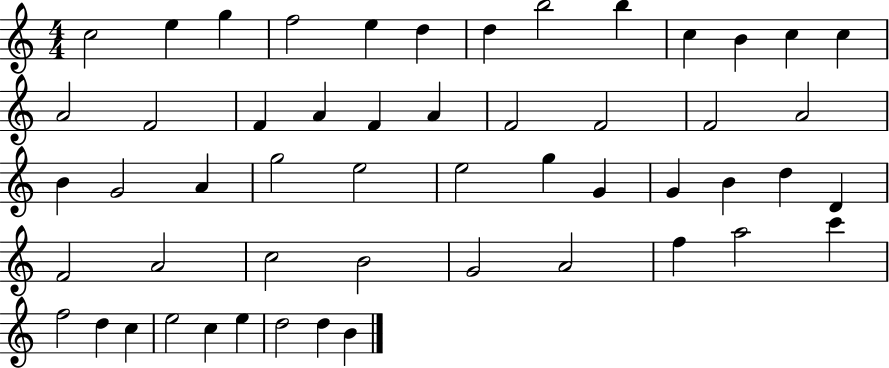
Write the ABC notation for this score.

X:1
T:
M:4/4
L:1/8
K:C
c4 e2 g2 | f4 e2 d2 | d2 b4 b2 | c2 B2 c2 c2 |
A4 F4 | F2 A2 F2 A2 | F4 F4 | F4 A4 |
B2 G4 A2 | g4 e4 | e4 g2 G2 | G2 B2 d2 D2 |
F4 A4 | c4 B4 | G4 A4 | f2 a4 c'2 |
f4 d2 c2 | e4 c2 e2 | d4 d2 B2 |]